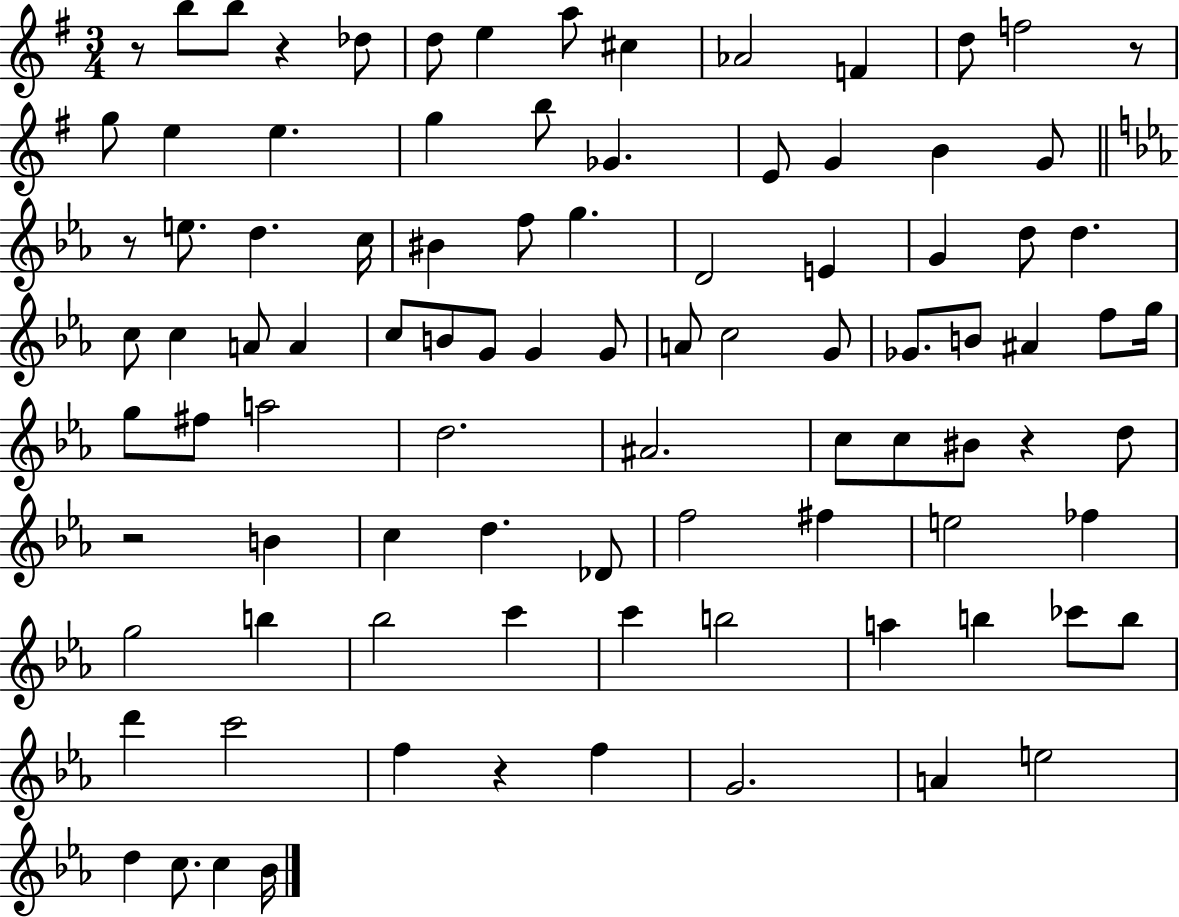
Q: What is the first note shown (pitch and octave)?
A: B5